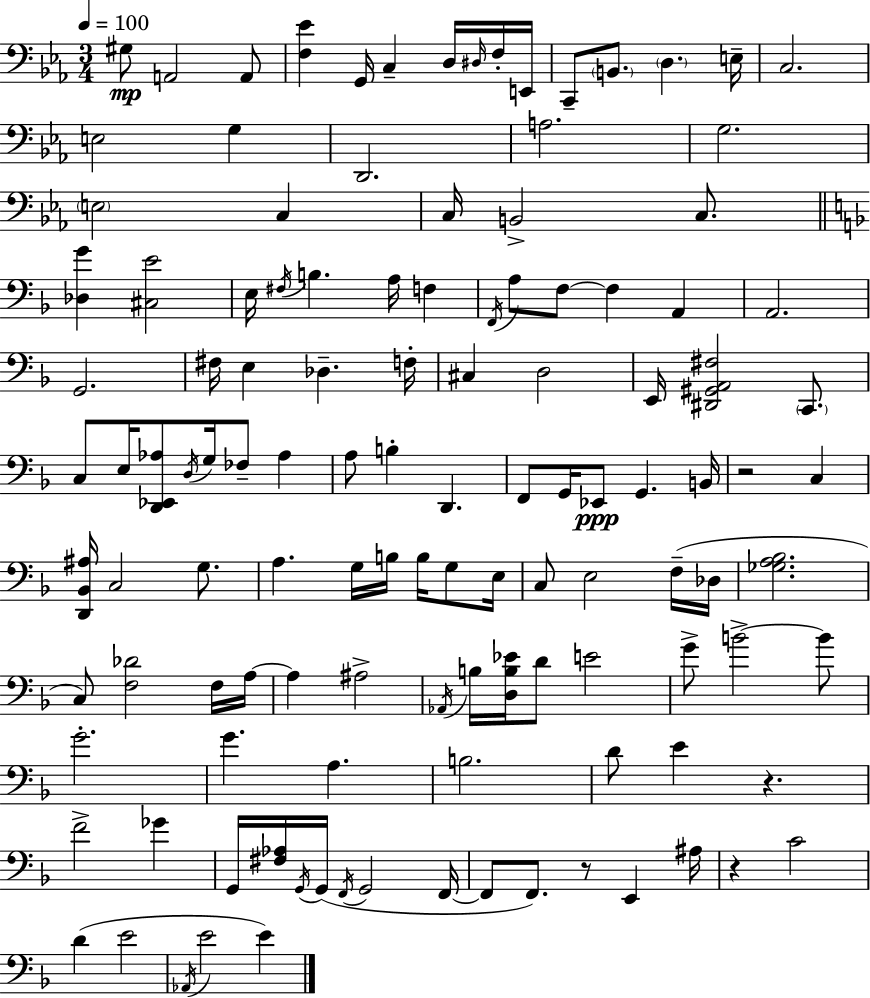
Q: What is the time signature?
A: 3/4